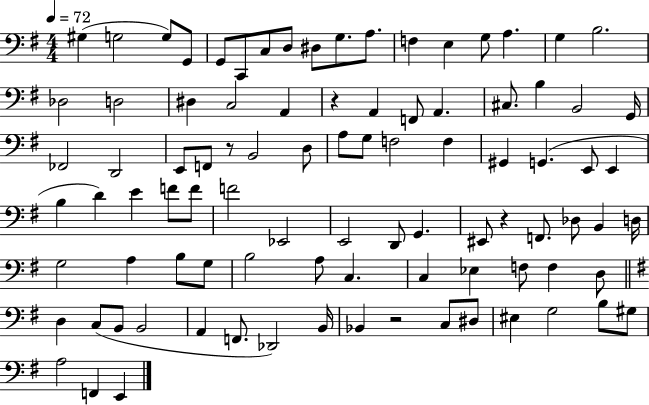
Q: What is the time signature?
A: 4/4